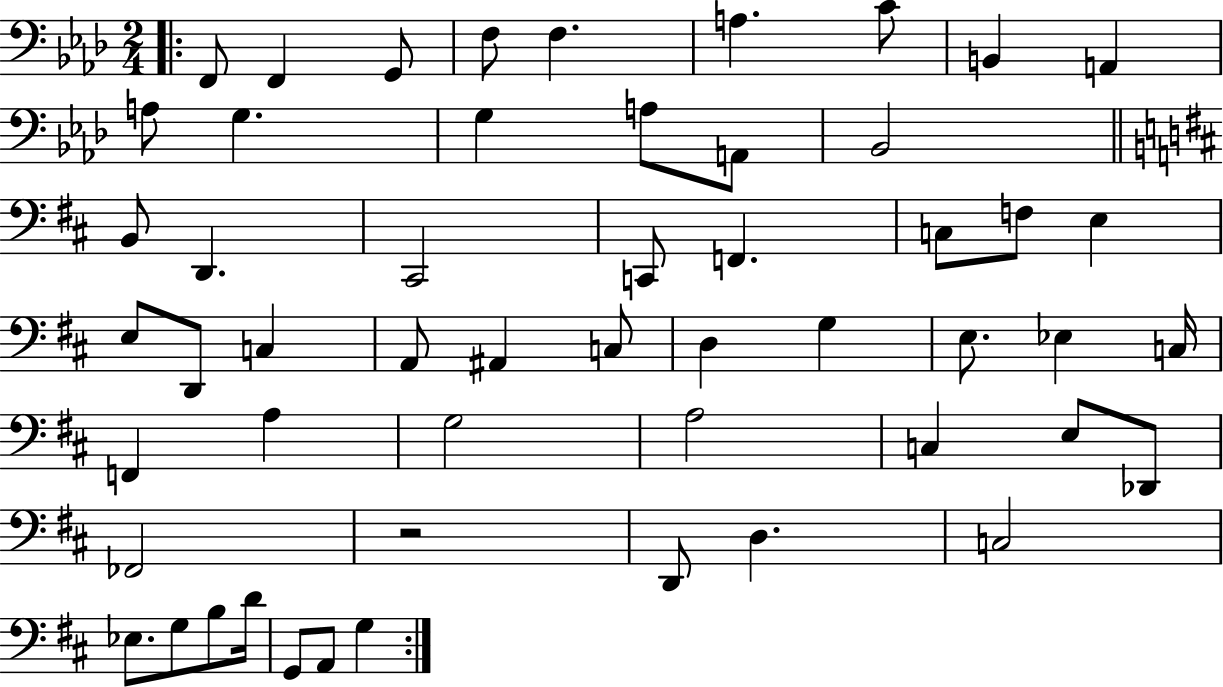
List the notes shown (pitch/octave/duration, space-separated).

F2/e F2/q G2/e F3/e F3/q. A3/q. C4/e B2/q A2/q A3/e G3/q. G3/q A3/e A2/e Bb2/h B2/e D2/q. C#2/h C2/e F2/q. C3/e F3/e E3/q E3/e D2/e C3/q A2/e A#2/q C3/e D3/q G3/q E3/e. Eb3/q C3/s F2/q A3/q G3/h A3/h C3/q E3/e Db2/e Fb2/h R/h D2/e D3/q. C3/h Eb3/e. G3/e B3/e D4/s G2/e A2/e G3/q